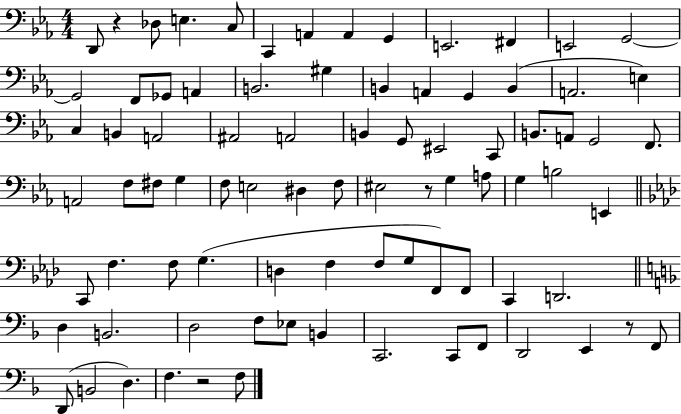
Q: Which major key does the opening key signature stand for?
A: Eb major